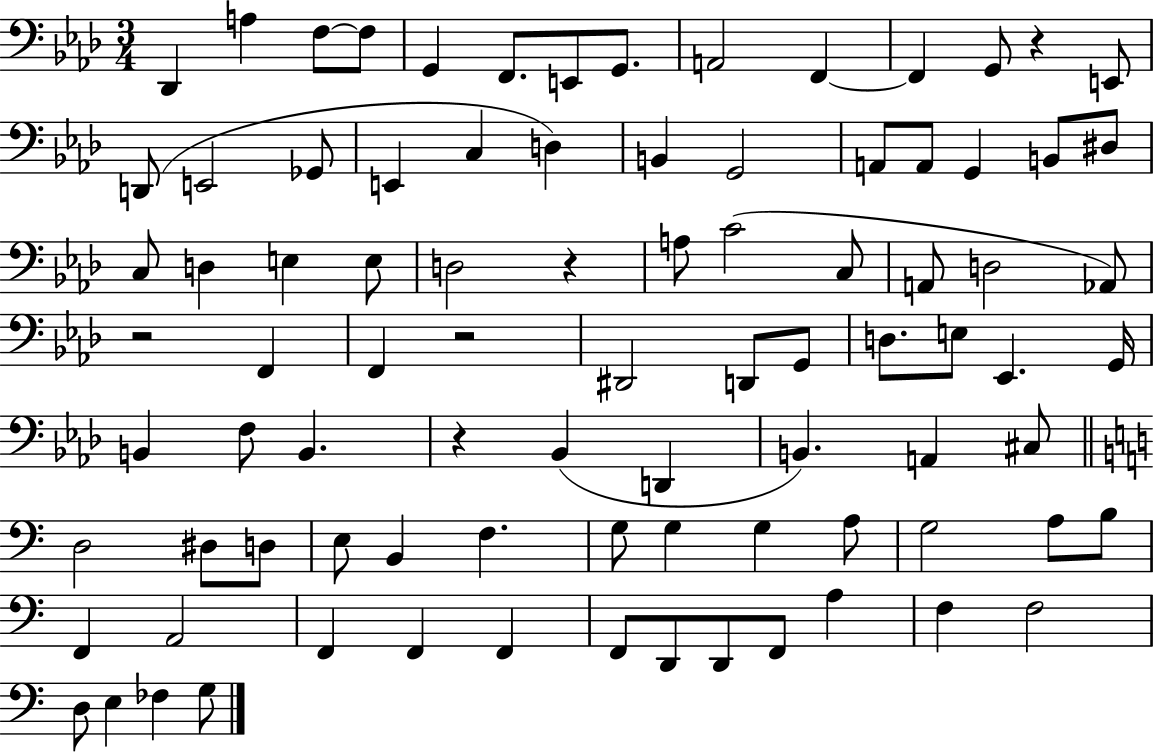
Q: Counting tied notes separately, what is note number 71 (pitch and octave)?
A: F2